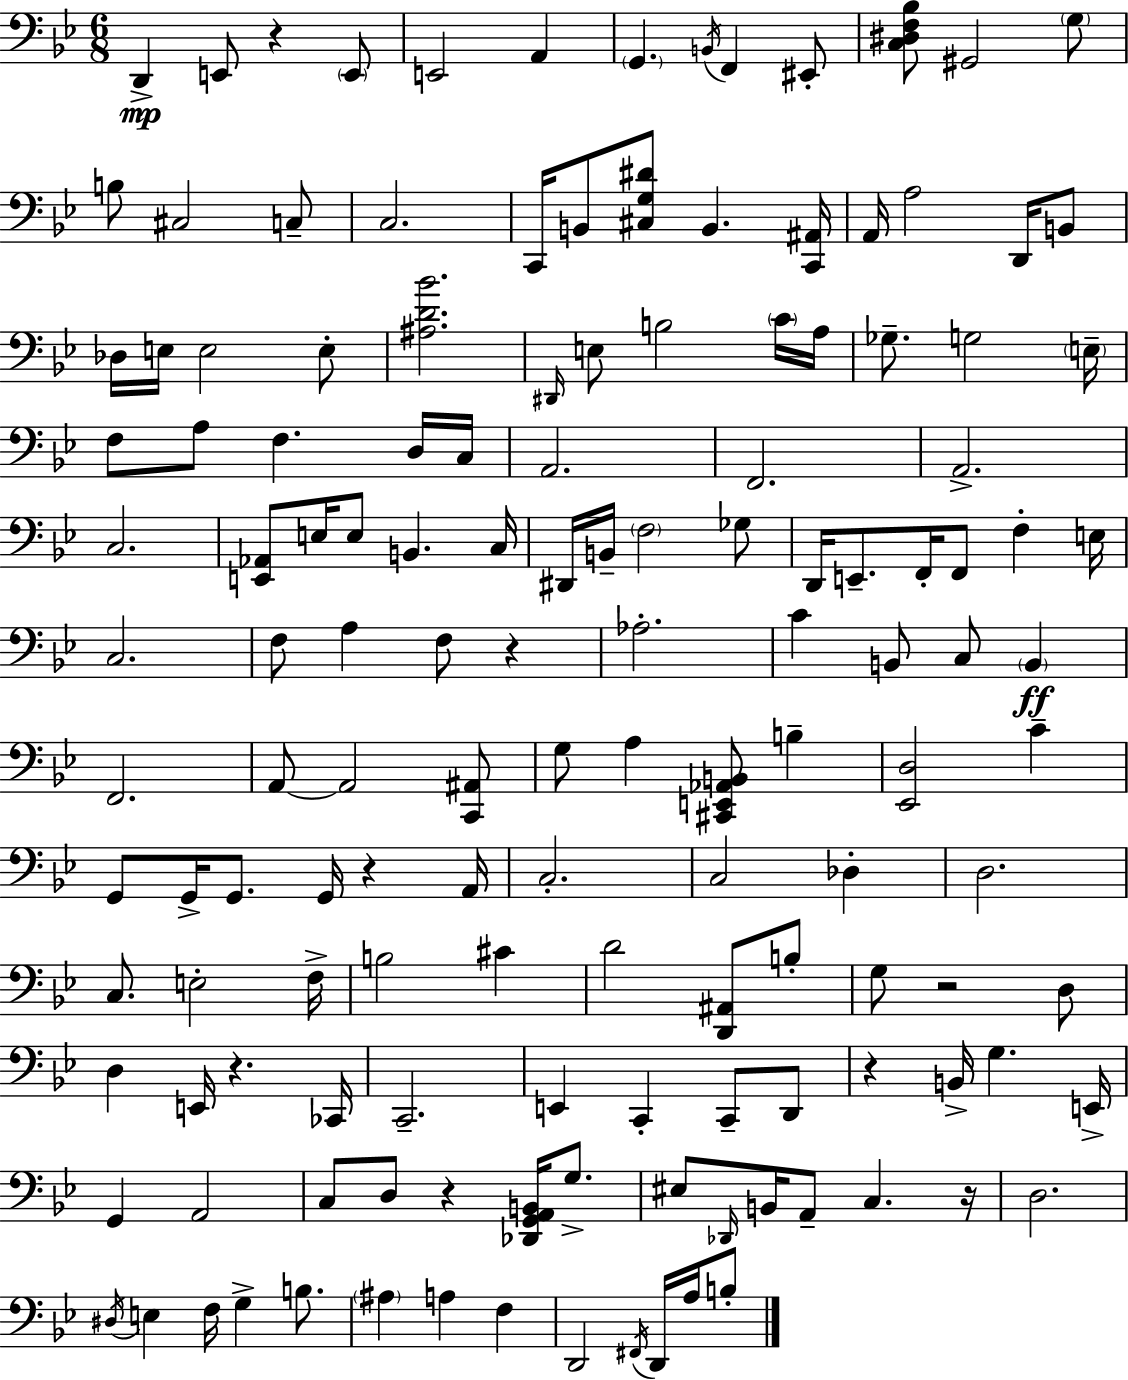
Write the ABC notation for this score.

X:1
T:
M:6/8
L:1/8
K:Gm clef=bass
!mp!!accent!D,,2 =E,, z2 =E,, | =E,,4 A,,2 | G,,3 {/=B,,/2} F,,2 .^E,, | [C,^D,F,B,] ^G,,4 =G, |
=B, ^C,4 !tenuto!=C, | C,6 | C,,/2 =B,, [^C,G,^D] =B,,3 [=C,,^A,,]/2 | A,,/2 A,4 D,,/2 =B,, |
_D,/2 =E,/2 =E,4 .=E, | [^A,DB]6 | {^D,,/2} =E, =B,4 C/2 A,/2 | !tenuto!_G,3/2 =G,4 !tenuto!=E,/2 |
F, A, F,3 D,/2 C,/2 | A,,6 | F,,6 | !accent!A,,6 |
C,6 | [=E,,_A,,] =E,/2 =E, =B,,3 C,/2 | ^D,,/2 !tenuto!=B,,/2 F,4 _G, | D,,/2 !tenuto!=E,,3/2 .F,,/2 F,, .F,2 =E,/2 |
C,6 | F, A,2 F, z2 | ._A,6 | C2 =B,, C, !ff!=B,,2 |
F,,6 | A,,- A,,4 [C,,^A,,] | G, A,2 [^C,,=E,,_A,,=B,,] !tenuto!=B,2 | [E,,D,]4 !tenuto!C2 |
G,, !accent!G,,/2 G,,3/2 G,,/2 z2 A,,/2 | .C,6 | C,4 ._D,2 | D,6 |
C,3/2 .=E,4 !accent!F,/2 | =B,4 ^C2 | D4 [D,,^A,,] .=B, | G, z4 D, |
D,2 =E,,/2 z3 _C,,/2 | !tenuto!C,,6 | =E,,2 .C,,2 !tenuto!C,, D,, | z2 !accent!=B,,/2 G,3 !accent!=E,,/2 |
G,,2 A,,4 | C, D, z2 [_D,,G,,A,,=B,,]/2 !accent!G,3/2 | ^E, {_D,,/2} =B,,/2 !tenuto!A,, C,3 z/2 | D,6 |
{/^D,/2} =E,2 F,/2 !accent!G,2 =B,3/2 | ^A,2 =A,2 F,2 | D,,4 {/^F,,/2} D,,/2 A,/2 .=B, |]